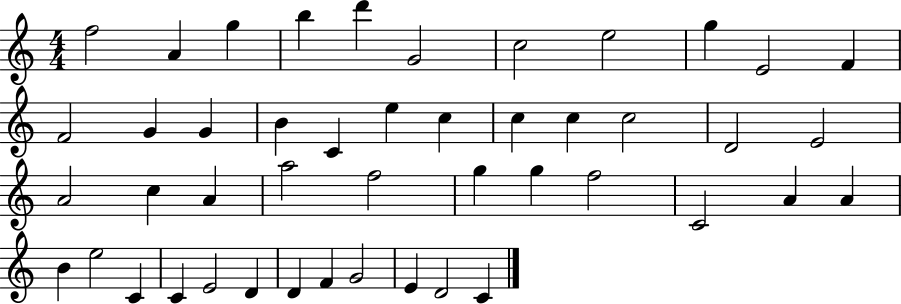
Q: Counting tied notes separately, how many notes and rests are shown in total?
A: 46